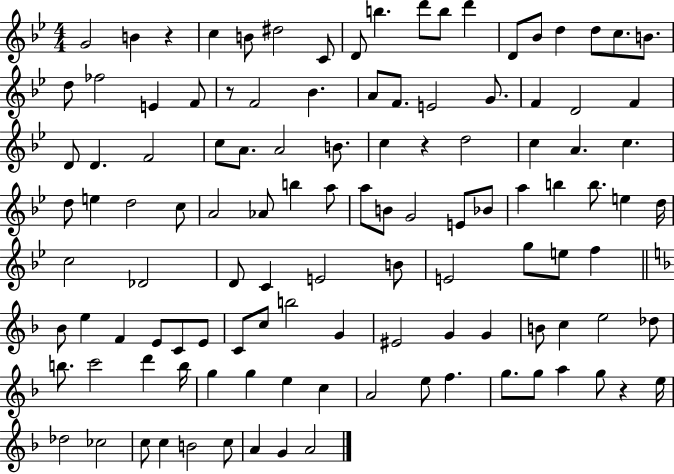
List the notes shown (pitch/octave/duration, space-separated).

G4/h B4/q R/q C5/q B4/e D#5/h C4/e D4/e B5/q. D6/e B5/e D6/q D4/e Bb4/e D5/q D5/e C5/e. B4/e. D5/e Fb5/h E4/q F4/e R/e F4/h Bb4/q. A4/e F4/e. E4/h G4/e. F4/q D4/h F4/q D4/e D4/q. F4/h C5/e A4/e. A4/h B4/e. C5/q R/q D5/h C5/q A4/q. C5/q. D5/e E5/q D5/h C5/e A4/h Ab4/e B5/q A5/e A5/e B4/e G4/h E4/e Bb4/e A5/q B5/q B5/e. E5/q D5/s C5/h Db4/h D4/e C4/q E4/h B4/e E4/h G5/e E5/e F5/q Bb4/e E5/q F4/q E4/e C4/e E4/e C4/e C5/e B5/h G4/q E#4/h G4/q G4/q B4/e C5/q E5/h Db5/e B5/e. C6/h D6/q B5/s G5/q G5/q E5/q C5/q A4/h E5/e F5/q. G5/e. G5/e A5/q G5/e R/q E5/s Db5/h Cb5/h C5/e C5/q B4/h C5/e A4/q G4/q A4/h